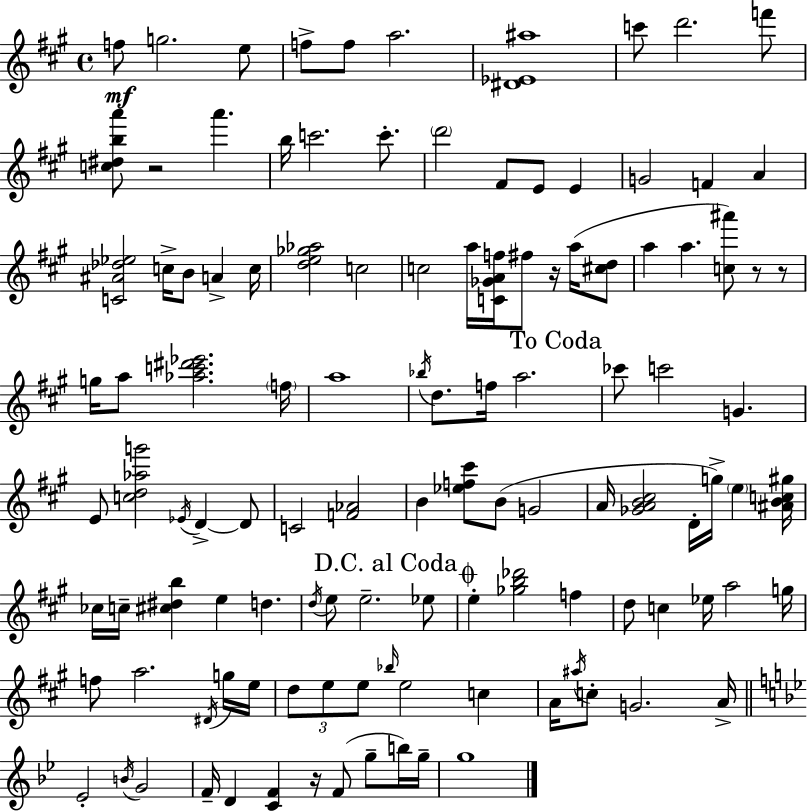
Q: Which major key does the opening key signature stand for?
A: A major